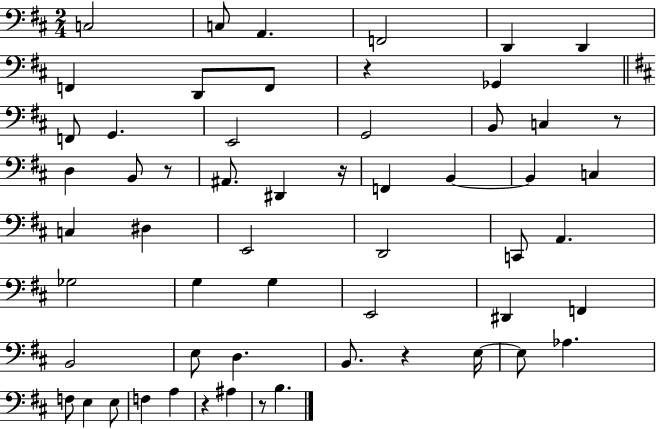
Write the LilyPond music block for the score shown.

{
  \clef bass
  \numericTimeSignature
  \time 2/4
  \key d \major
  c2 | c8 a,4. | f,2 | d,4 d,4 | \break f,4 d,8 f,8 | r4 ges,4 | \bar "||" \break \key b \minor f,8 g,4. | e,2 | g,2 | b,8 c4 r8 | \break d4 b,8 r8 | ais,8. dis,4 r16 | f,4 b,4~ | b,4 c4 | \break c4 dis4 | e,2 | d,2 | c,8 a,4. | \break ges2 | g4 g4 | e,2 | dis,4 f,4 | \break b,2 | e8 d4. | b,8. r4 e16~ | e8 aes4. | \break f8 e4 e8 | f4 a4 | r4 ais4 | r8 b4. | \break \bar "|."
}